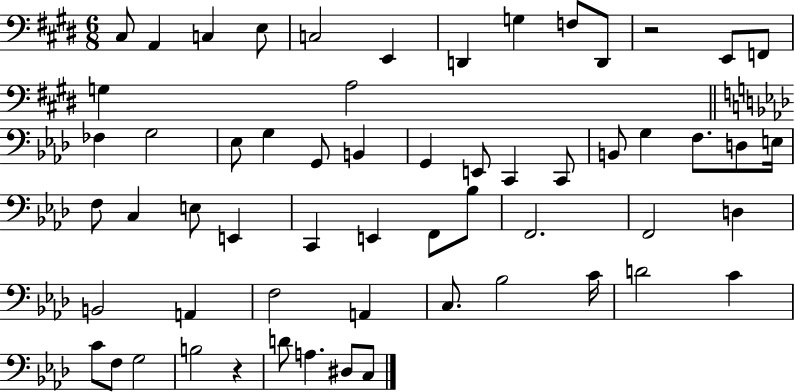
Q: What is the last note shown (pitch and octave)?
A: C3